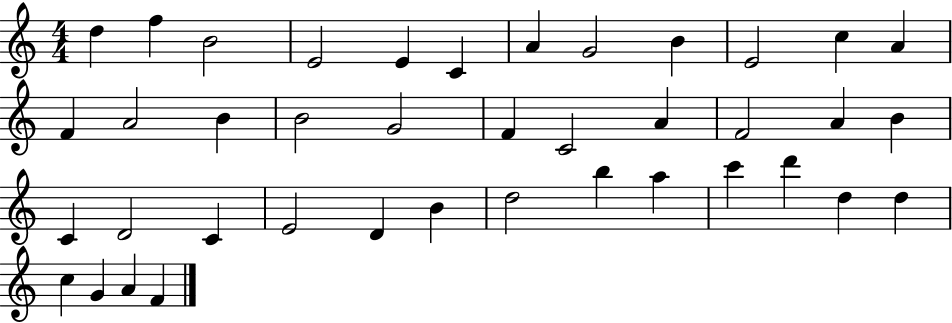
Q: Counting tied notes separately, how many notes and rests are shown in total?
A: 40